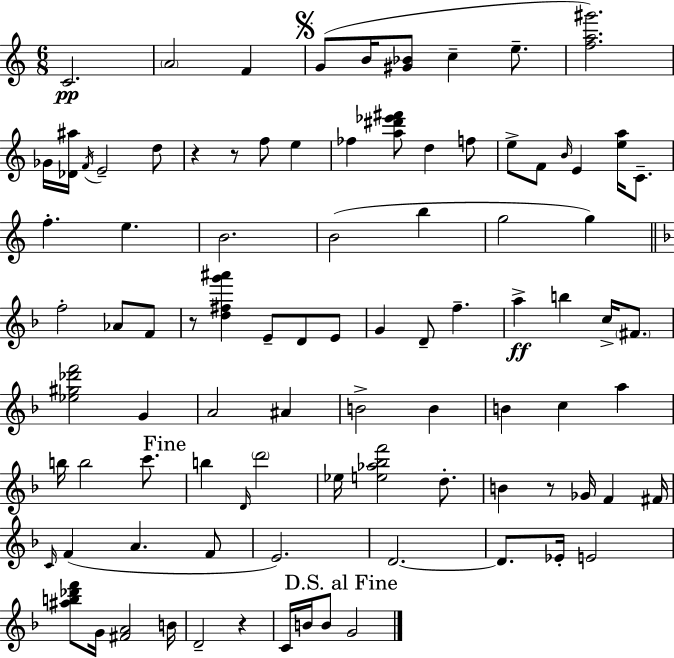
X:1
T:
M:6/8
L:1/8
K:C
!pp!C6 | A4 F2 !segno!| (G B/2 [^G_B] !tenuto!c2 !tenuto!e3/2 | [fa^g']6) |
_G/2 [_D^a]/2 {/F/2} !tenuto!E4 =d | z2 z f e2 | _f2 [a^d'_e'^f'] =d2 =f | !accent!e F {B/2} E2 [ea]/2 !tenuto!C3/2 |
.f3 e3 | B6 | (B4 b2 | g4 g2) ||
K:Dm
.f4 _A F | z [d^fg'^a']2 !tenuto!E D E | G2 !tenuto!D !tenuto!f3 | !ff!!accent!a2 =b2 !accent!c/2 ^F3/2 |
[_e^g_d'f']4 =G2 | A4 ^A2 | !accent!=B4 =B2 | =B2 c2 a2 |
=b/2 =b4 c'3/2 "^Fine"| =b2 {D/2} d'4 | _e/2 [=e_abf']4 .d3/2 | =B2 z _G/2 F2 ^F/2 |
{C/2} (F2 A3 F | E6) | D6- | D3/2 ._E/2 =E4 |
[^a=b_d'f'] G/2 [^F=A]4 =B/2 | !tenuto!D4 z2 | C/2 =B/2 =B G4 "^D.S. al Fine"|]